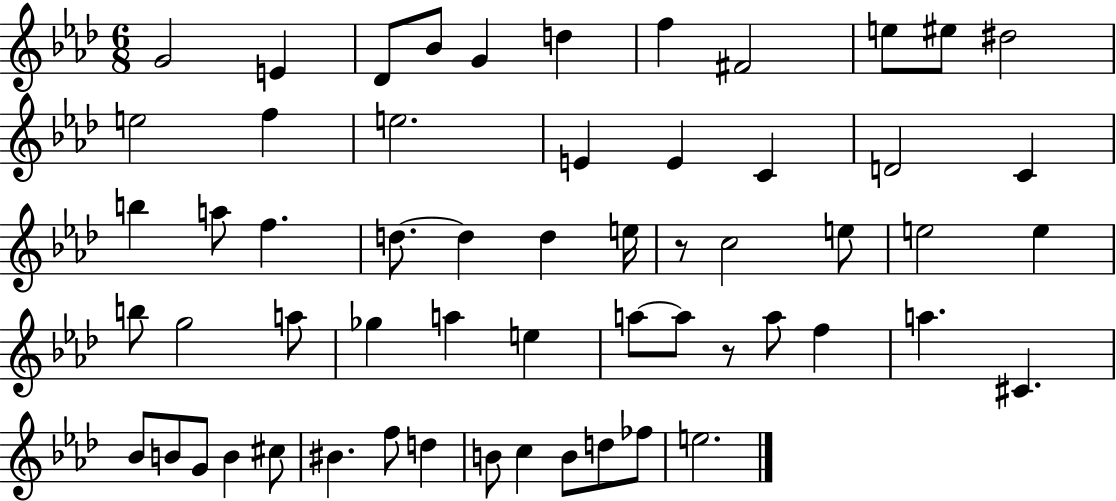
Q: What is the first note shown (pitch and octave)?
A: G4